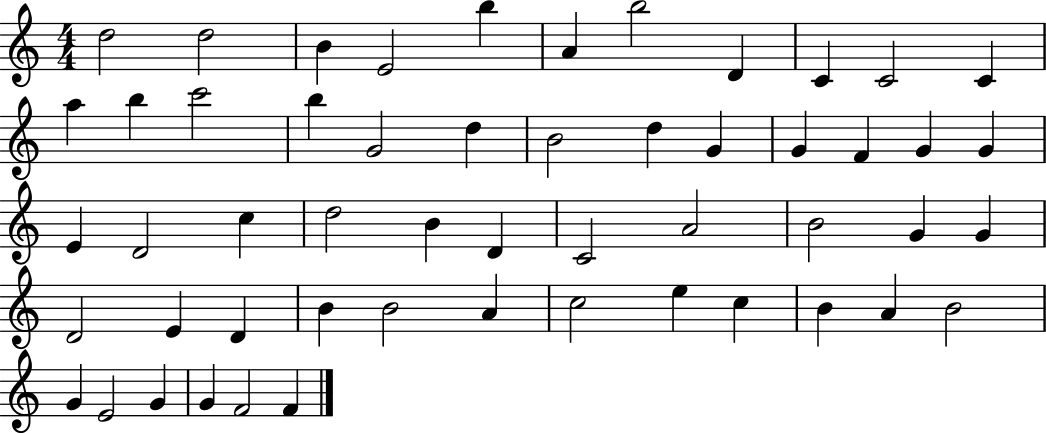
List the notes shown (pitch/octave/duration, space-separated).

D5/h D5/h B4/q E4/h B5/q A4/q B5/h D4/q C4/q C4/h C4/q A5/q B5/q C6/h B5/q G4/h D5/q B4/h D5/q G4/q G4/q F4/q G4/q G4/q E4/q D4/h C5/q D5/h B4/q D4/q C4/h A4/h B4/h G4/q G4/q D4/h E4/q D4/q B4/q B4/h A4/q C5/h E5/q C5/q B4/q A4/q B4/h G4/q E4/h G4/q G4/q F4/h F4/q